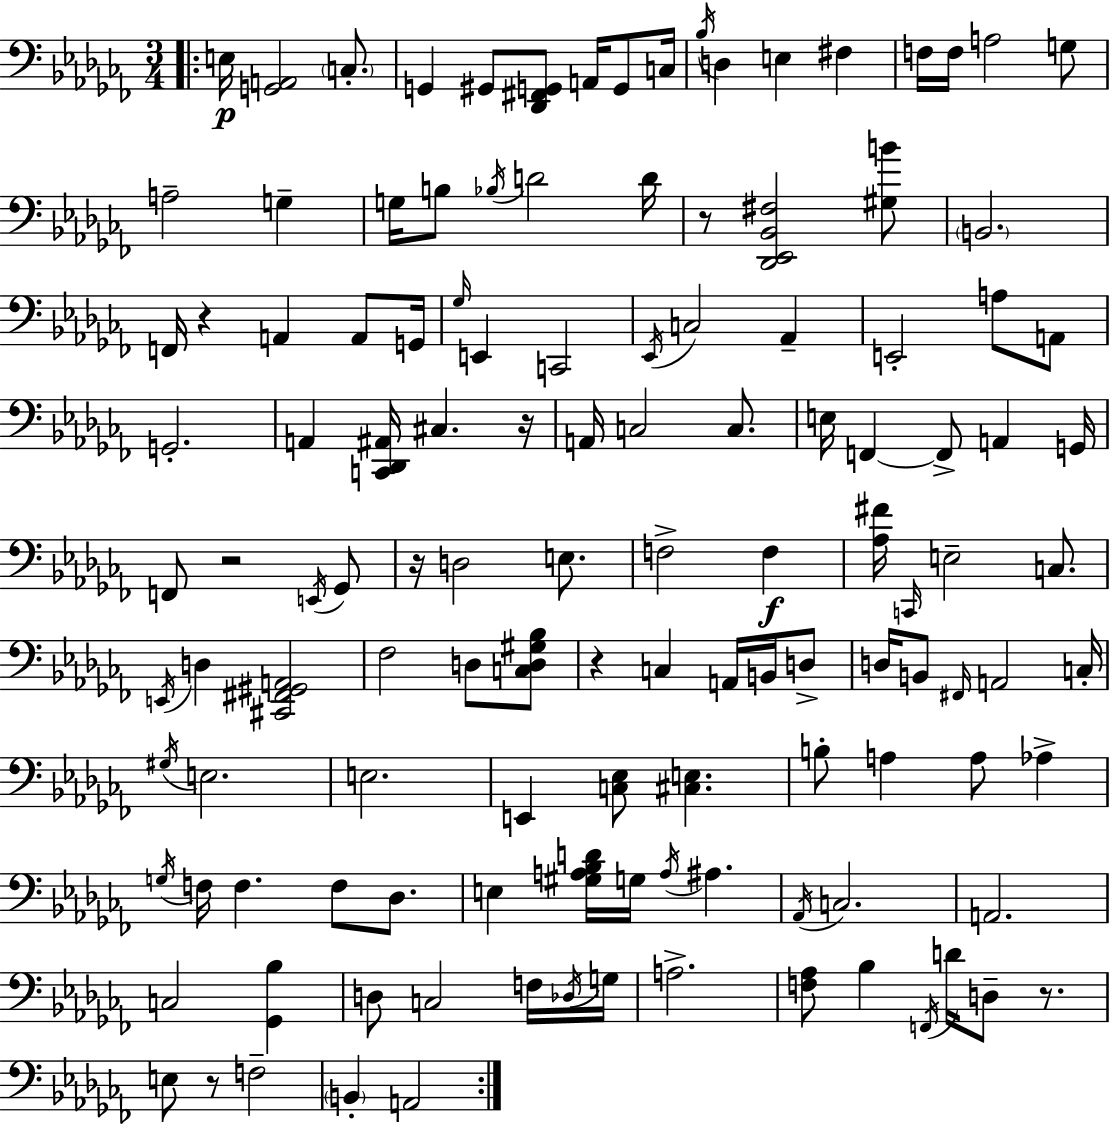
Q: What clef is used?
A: bass